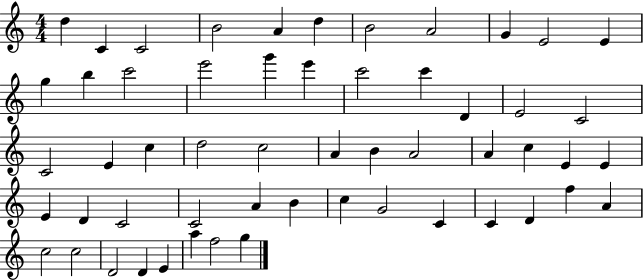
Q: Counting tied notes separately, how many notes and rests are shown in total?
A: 55